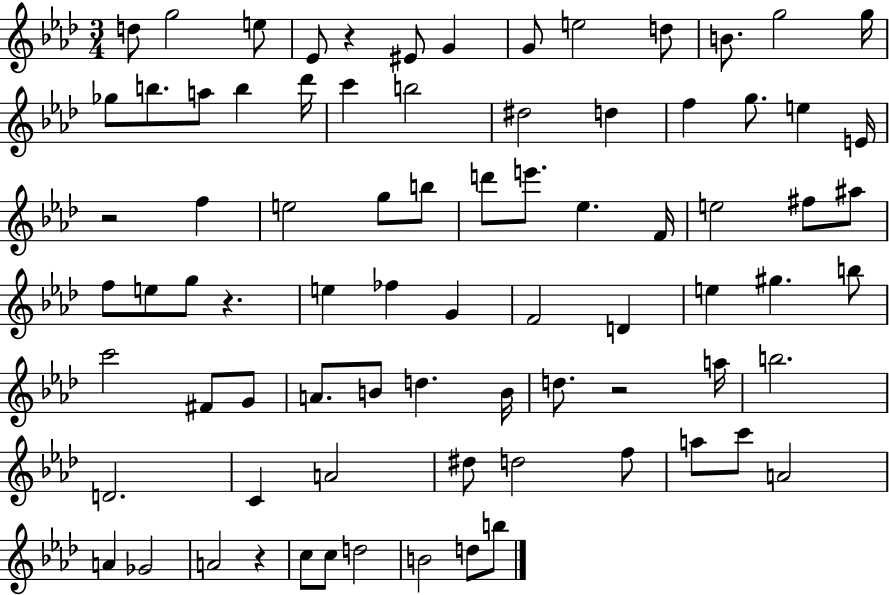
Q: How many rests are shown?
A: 5